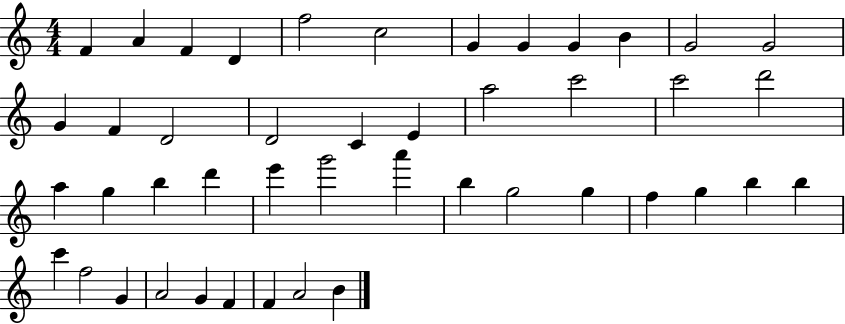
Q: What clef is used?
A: treble